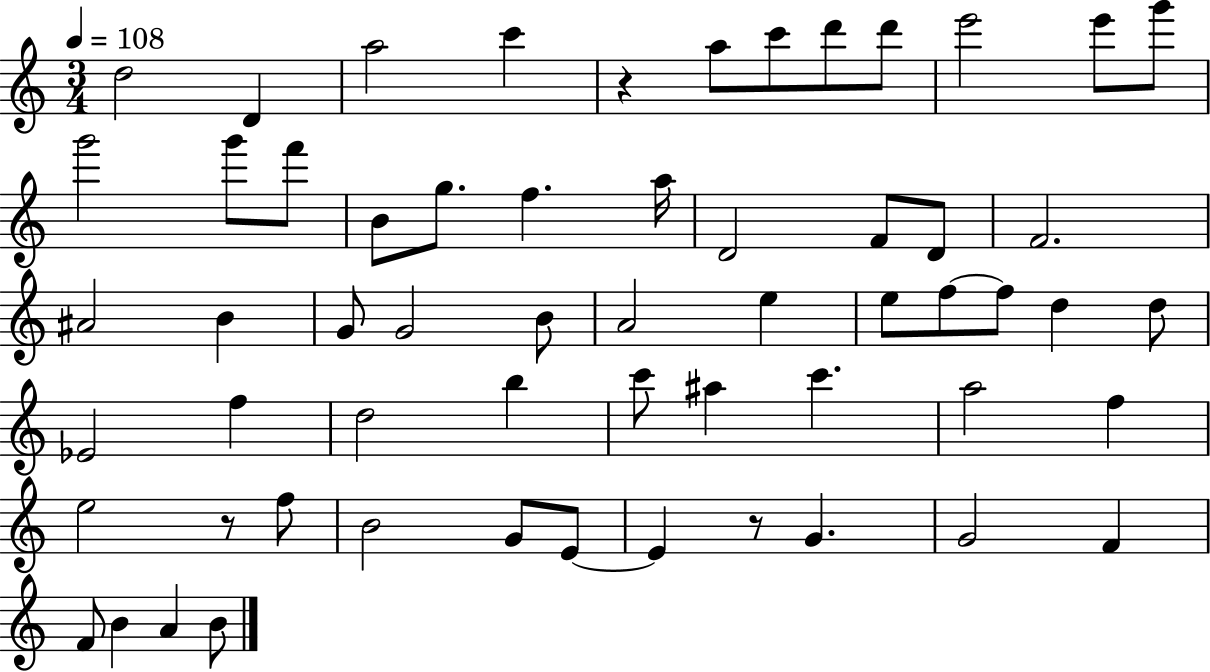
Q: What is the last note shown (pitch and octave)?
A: B4